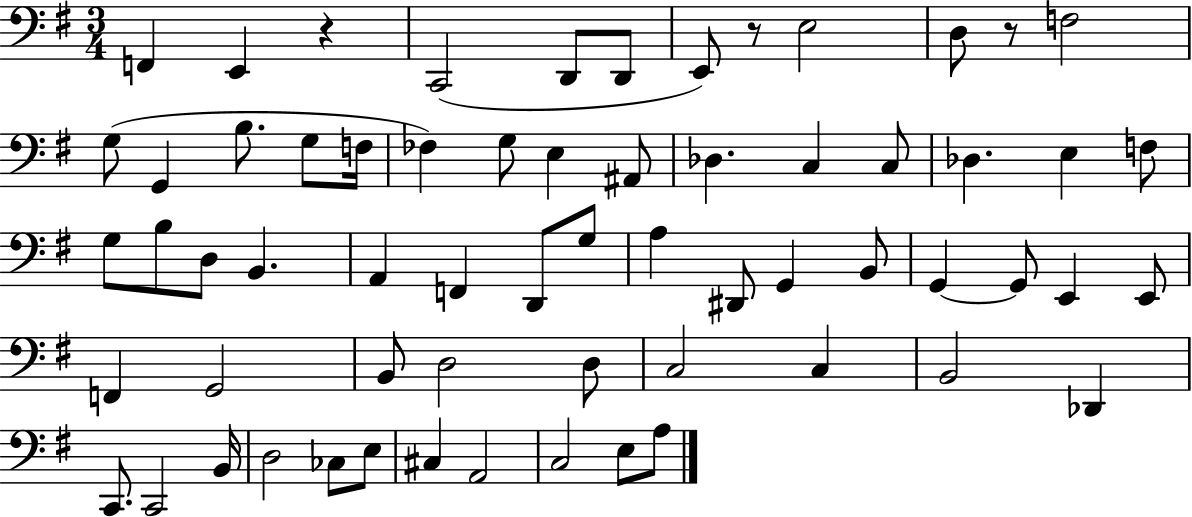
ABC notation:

X:1
T:
M:3/4
L:1/8
K:G clef=bass
=F,,2 E,,2 z2 | (C,,4 D,, D,, | E,,) z E,4 | D, z =F,4 |
(G, G,,2 B,3/2 G, =F,/2 | _F,2) G, E,2 ^A,, | _D,3 C,2 C, | _D,3 E,2 =F, |
G, B, D, B,,3 | A,,2 =F,,2 D,, G, | A,2 ^D,, G,,2 B,, | G,,2- G,, E,,2 E,, |
=F,,2 G,,4 | B,, D,4 D, | C,4 C,2 | B,,4 _D,,2 |
C,,3/2 C,,4 B,,/2 | D,4 _C, E, | ^C,2 A,,4 | C,4 E, A, |]